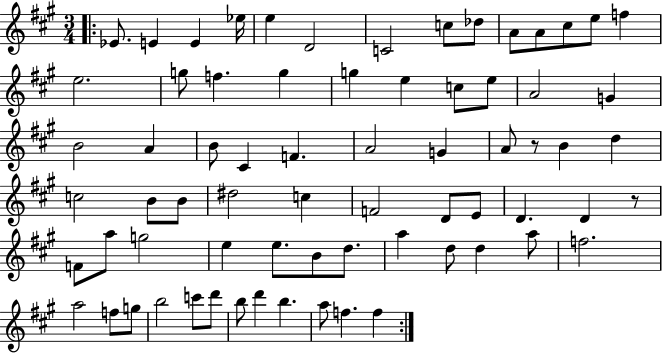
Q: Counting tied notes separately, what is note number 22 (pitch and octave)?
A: E5